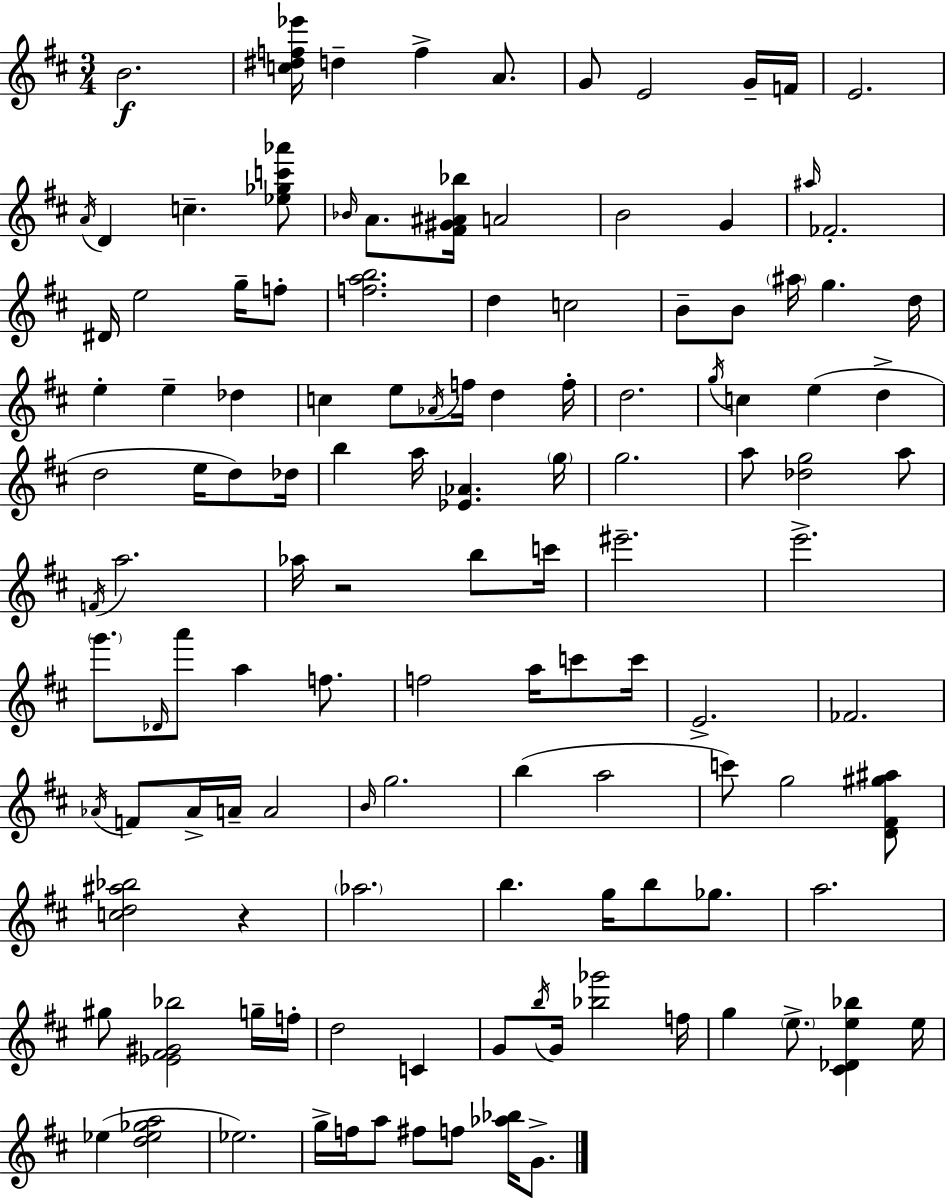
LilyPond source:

{
  \clef treble
  \numericTimeSignature
  \time 3/4
  \key d \major
  b'2.\f | <c'' dis'' f'' ees'''>16 d''4-- f''4-> a'8. | g'8 e'2 g'16-- f'16 | e'2. | \break \acciaccatura { a'16 } d'4 c''4.-- <ees'' ges'' c''' aes'''>8 | \grace { bes'16 } a'8. <fis' gis' ais' bes''>16 a'2 | b'2 g'4 | \grace { ais''16 } fes'2.-. | \break dis'16 e''2 g''16-- f''8-. | <f'' a'' b''>2. | d''4 c''2 | b'8-- b'8 \parenthesize ais''16 g''4. d''16 | \break e''4-. e''4-- des''4 | c''4 e''8 \acciaccatura { aes'16 } f''16 d''4 f''16-. | d''2. | \acciaccatura { g''16 } c''4 e''4( d''4-> | \break d''2 e''16 d''8) des''16 | b''4 a''16 <ees' aes'>4. \parenthesize g''16 | g''2. | a''8 <des'' g''>2 a''8 | \break \acciaccatura { f'16 } a''2. | aes''16 r2 b''8 c'''16 | eis'''2.-- | e'''2.-> | \break \parenthesize g'''8. \grace { des'16 } a'''8 a''4 f''8. | f''2 a''16 c'''8 c'''16 | e'2.-> | fes'2. | \break \acciaccatura { aes'16 } f'8 aes'16-> a'16-- a'2 | \grace { b'16 } g''2. | b''4( a''2 | c'''8) g''2 <d' fis' gis'' ais''>8 | \break <c'' d'' ais'' bes''>2 r4 | \parenthesize aes''2. | b''4. g''16 b''8 ges''8. | a''2. | \break gis''8 <ees' fis' gis' bes''>2 g''16-- f''16-. | d''2 c'4 | g'8 \acciaccatura { b''16 } g'16 <bes'' ges'''>2 f''16 | g''4 \parenthesize e''8.-> <cis' des' e'' bes''>4 e''16 | \break ees''4( <d'' ees'' ges'' a''>2 | ees''2.) | g''16-> f''16 a''8 fis''8 f''8 <aes'' bes''>16 g'8.-> | \bar "|."
}